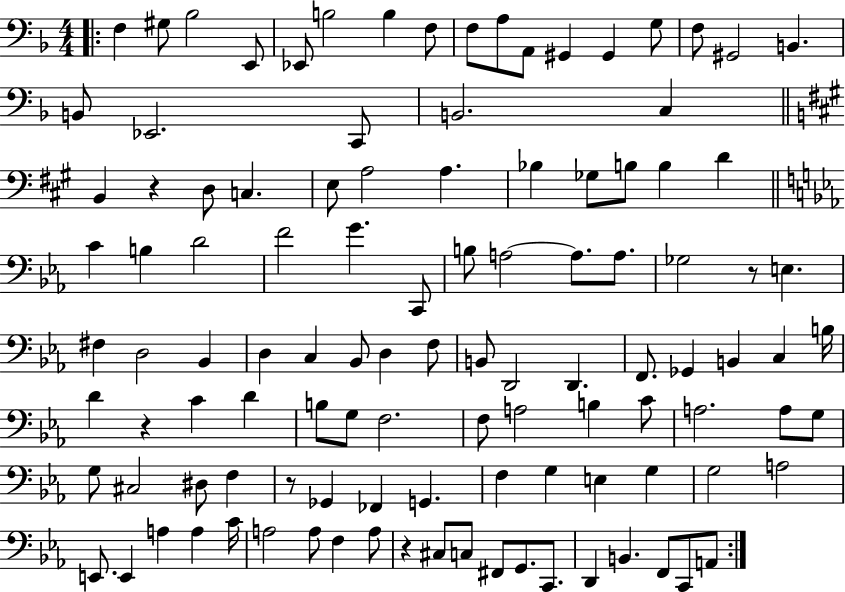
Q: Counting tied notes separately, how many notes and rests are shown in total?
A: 111